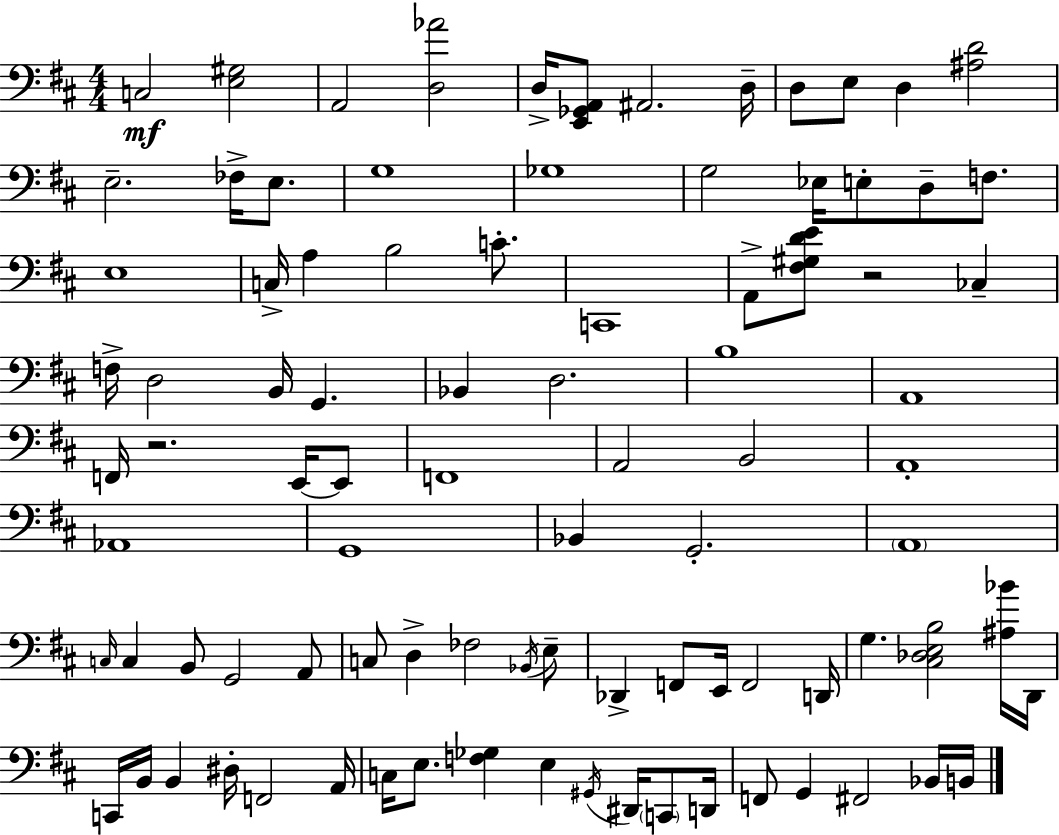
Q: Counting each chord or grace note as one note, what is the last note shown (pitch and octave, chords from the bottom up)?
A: B2